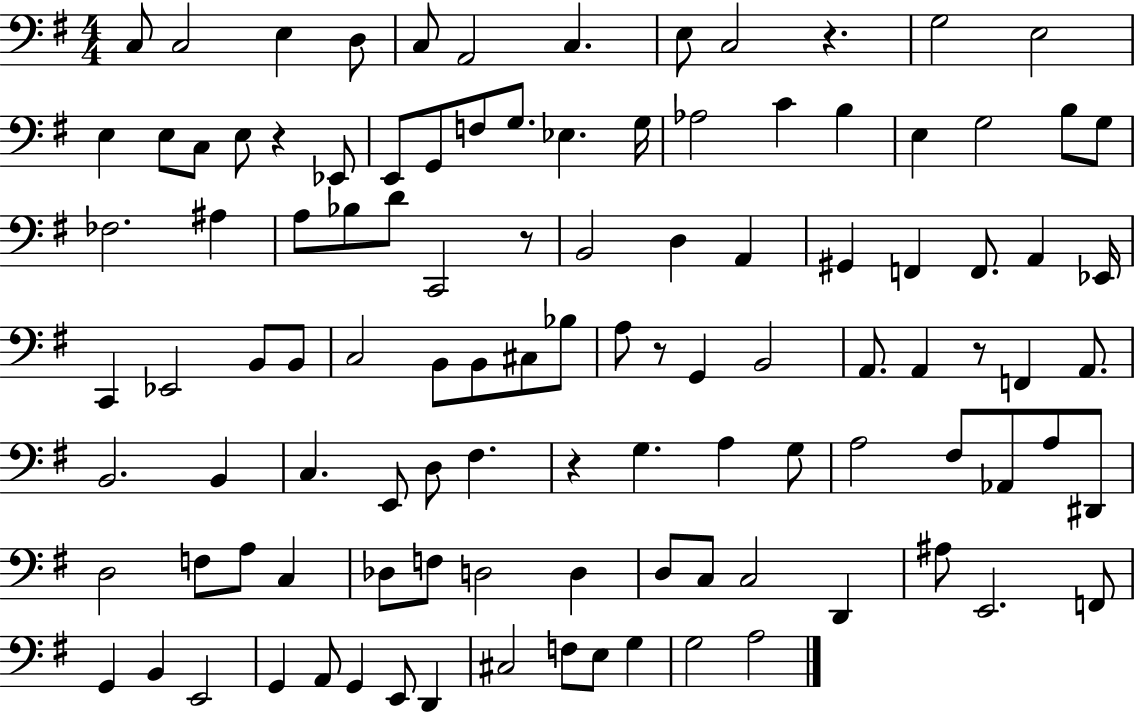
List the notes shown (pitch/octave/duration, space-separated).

C3/e C3/h E3/q D3/e C3/e A2/h C3/q. E3/e C3/h R/q. G3/h E3/h E3/q E3/e C3/e E3/e R/q Eb2/e E2/e G2/e F3/e G3/e. Eb3/q. G3/s Ab3/h C4/q B3/q E3/q G3/h B3/e G3/e Fb3/h. A#3/q A3/e Bb3/e D4/e C2/h R/e B2/h D3/q A2/q G#2/q F2/q F2/e. A2/q Eb2/s C2/q Eb2/h B2/e B2/e C3/h B2/e B2/e C#3/e Bb3/e A3/e R/e G2/q B2/h A2/e. A2/q R/e F2/q A2/e. B2/h. B2/q C3/q. E2/e D3/e F#3/q. R/q G3/q. A3/q G3/e A3/h F#3/e Ab2/e A3/e D#2/e D3/h F3/e A3/e C3/q Db3/e F3/e D3/h D3/q D3/e C3/e C3/h D2/q A#3/e E2/h. F2/e G2/q B2/q E2/h G2/q A2/e G2/q E2/e D2/q C#3/h F3/e E3/e G3/q G3/h A3/h